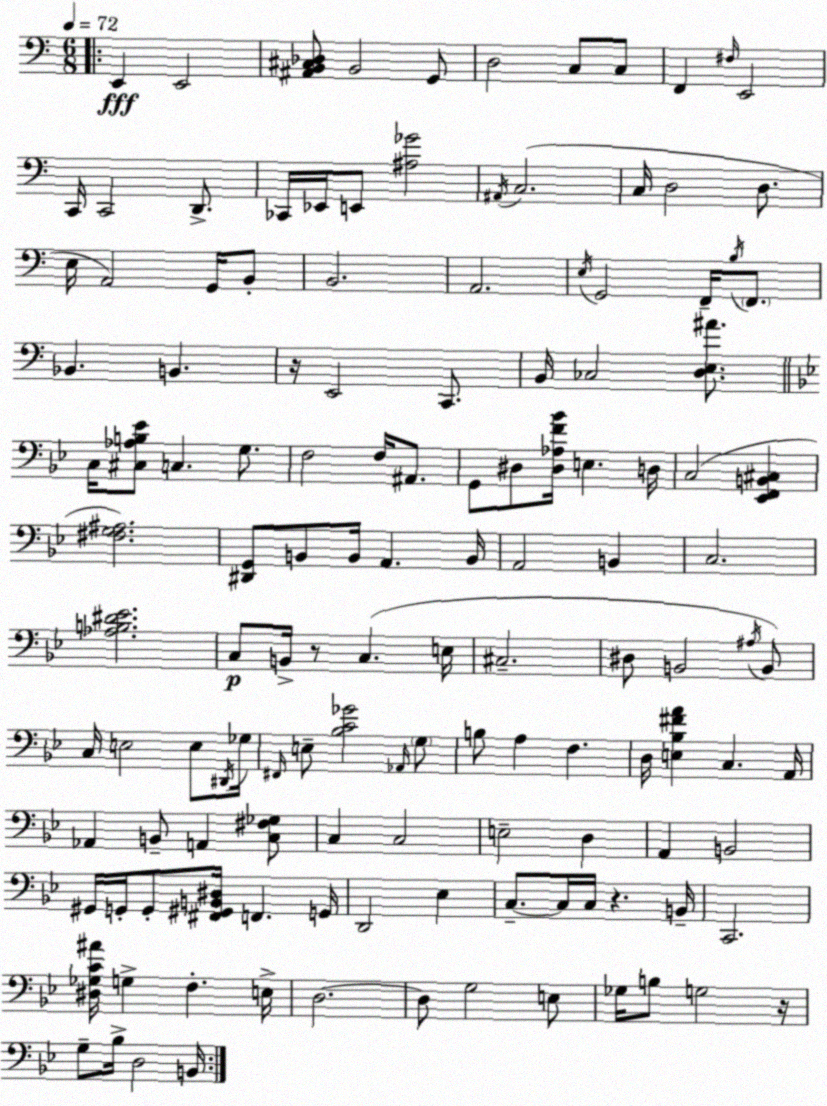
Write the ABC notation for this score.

X:1
T:
M:6/8
L:1/8
Q:1/4=72
K:Am clef=bass
|: !fff!E,,2 E,,4 | [^A,,B,,^C,_D,] B,,4 G,, | D,4 C, C, | F,,2 {^F,/2} E,,4 |
C,,/2 C,,4 !accent!D,,3/2 | _C,,/2 _E,,/2 =E,, [^A,_G]4 | {/^A,,/2} (C,6 | C,/2 D,4 D,3/2 |
E,/2 A,,4) G,,/2 .B,, | B,,6 | A,,6 | {/E,/2} G,,4 !tenuto!F,,/2 {/B,/2} F,,3/2 |
_B,,3 =B,,3 | z/2 E,,4 C,,3/2 | B,,/2 _C,4 [D,E,^A]3/2 ||
K:Bb clef=bass
C,/2 [^C,_A,=B,E] =C,3 G,3/2 | F,4 F,/2 ^A,,3/2 | G,, ^D, [^D,_A,FB]/2 =E,3 =D,/2 | (C,4 [E,,F,,=B,,^C,]2 |
[^F,G,^A,]6) | [^D,,G,,] =B,, =B,,/2 A,,3 =B,,/2 | A,,4 =B,,2 | C,6 |
[_A,=B,^DE]6 | !p!C, !accent!=B,,/2 z (C,3 =E,/2 | !tenuto!^C,6 | ^D, =B,,4 {/^A,/2} =B,,) |
C,/2 =E,4 =E, {/^D,,/2} _G,/2 | {^F,,/2} !tenuto!=E, [B,C_G]4 {_A,,/2} =G, | =B, A,2 F,3 | D,/2 [=E,B,^FA]2 C,3 A,,/2 |
_A,,2 !tenuto!=B,, =A,,2 [C,^F,_G,] | C,2 C,4 | !tenuto!=E,4 D,2 | A,,2 =B,,4 |
^G,,/2 .=G,,/2 .=G,, [^F,,^G,,=B,,^D,]/2 =F,,3 =G,,/2 | D,,4 E,2 | !tenuto!C,3/2- C,/2 C,/2 z3 !tenuto!=B,,/2 | C,,6 |
[^D,_G,C^A]/2 !accent!=G,2 .F,3 !accent!=E,/2 | D,6- | D, G,4 =E, | _G,/2 =B, =G,4 z/2 |
!tenuto!G, !accent!B,/2 D,4 =B,,/2 :|